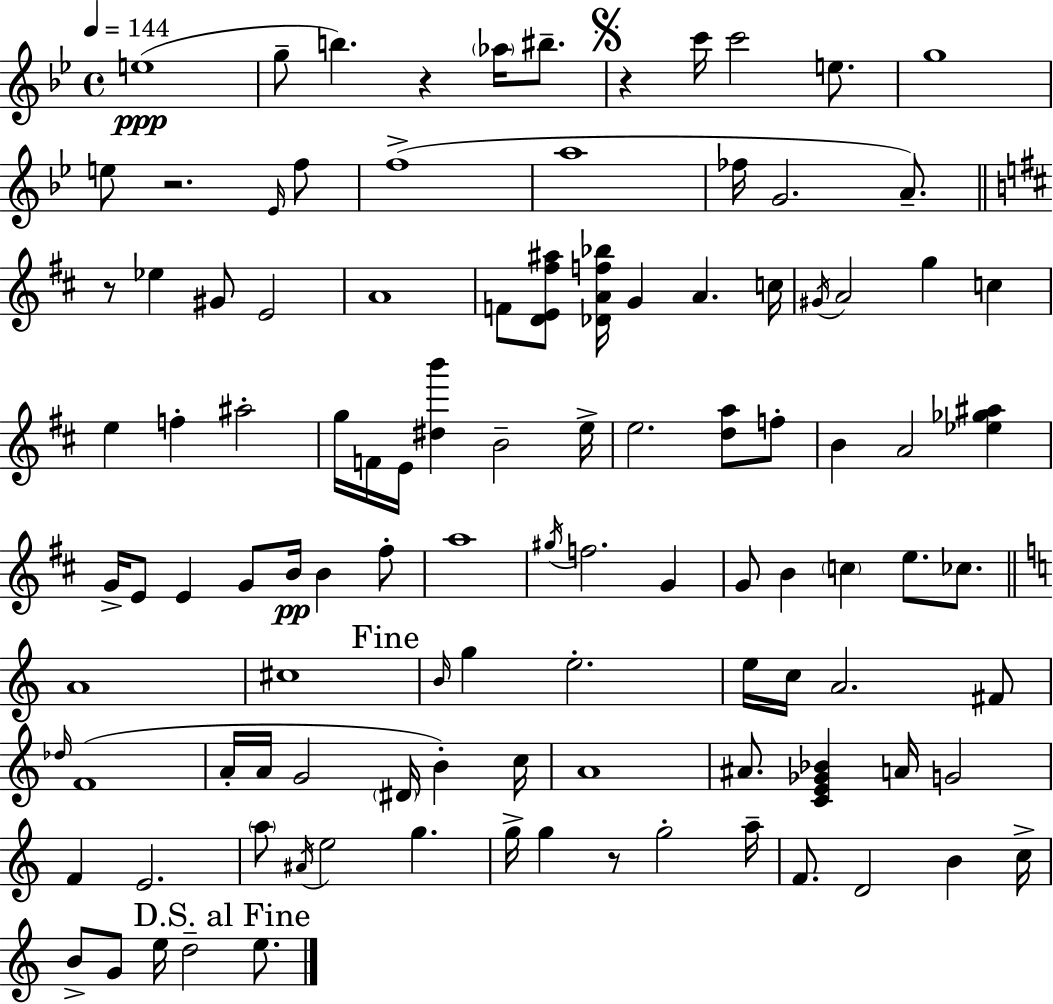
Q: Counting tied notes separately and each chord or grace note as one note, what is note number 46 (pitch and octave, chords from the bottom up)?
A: [Eb5,Gb5,A#5]